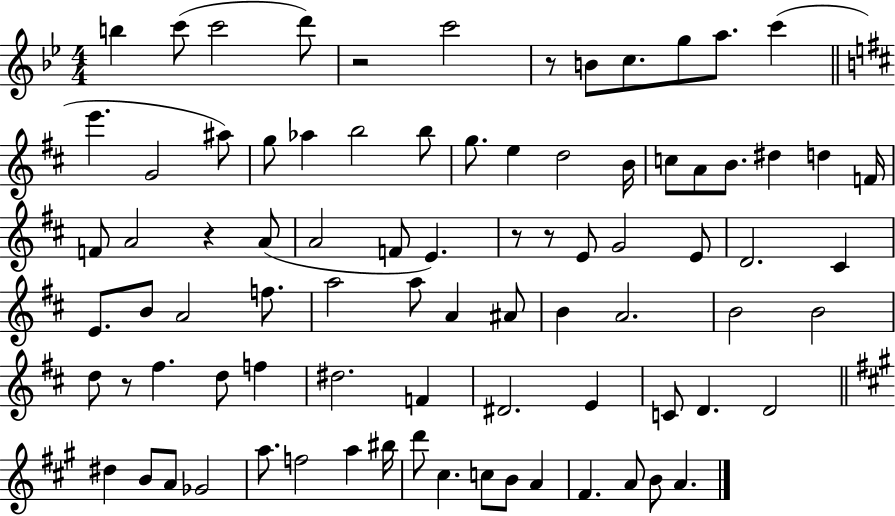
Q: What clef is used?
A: treble